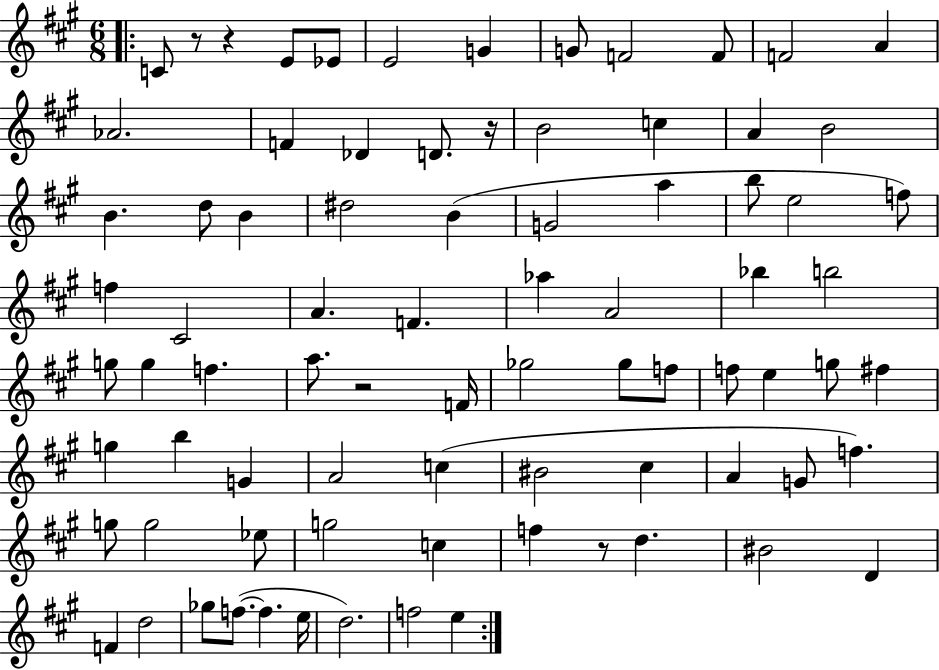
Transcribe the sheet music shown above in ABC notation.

X:1
T:
M:6/8
L:1/8
K:A
|: =C z z2 E _E | E4 =G2 | =G =F4 =F | =F4 A2 |
_A6 | =F2 _D2 =D3/2 z/2 | B4 =c2 | A2 B4 |
B3 d B2 | ^d4 (B2 | =G4 a2 | b e4 =f) |
=f2 C4 | A3 =F3 | _a2 =A4 | _b2 =b4 |
=g =g2 =f3 | a3/2 z4 =F/2 | _g4 _g =f | =f e2 =g ^f2 |
=g2 b2 =G2 | A4 (=c2 | ^B4 c2 | A2 =G =f3) |
=g =g4 _e | =g4 =c2 | =f2 z d3 | ^B4 D2 |
=F2 d4 | _g (=f3/2- =f3 e/2 | d6) | =f4 e2 :|